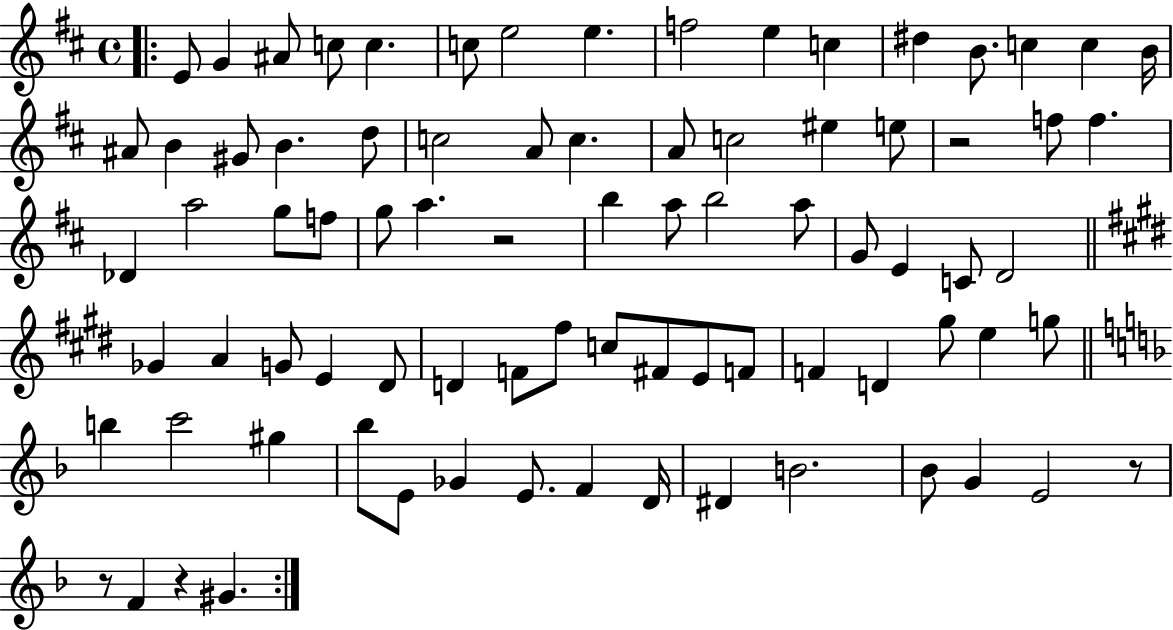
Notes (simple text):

E4/e G4/q A#4/e C5/e C5/q. C5/e E5/h E5/q. F5/h E5/q C5/q D#5/q B4/e. C5/q C5/q B4/s A#4/e B4/q G#4/e B4/q. D5/e C5/h A4/e C5/q. A4/e C5/h E#5/q E5/e R/h F5/e F5/q. Db4/q A5/h G5/e F5/e G5/e A5/q. R/h B5/q A5/e B5/h A5/e G4/e E4/q C4/e D4/h Gb4/q A4/q G4/e E4/q D#4/e D4/q F4/e F#5/e C5/e F#4/e E4/e F4/e F4/q D4/q G#5/e E5/q G5/e B5/q C6/h G#5/q Bb5/e E4/e Gb4/q E4/e. F4/q D4/s D#4/q B4/h. Bb4/e G4/q E4/h R/e R/e F4/q R/q G#4/q.